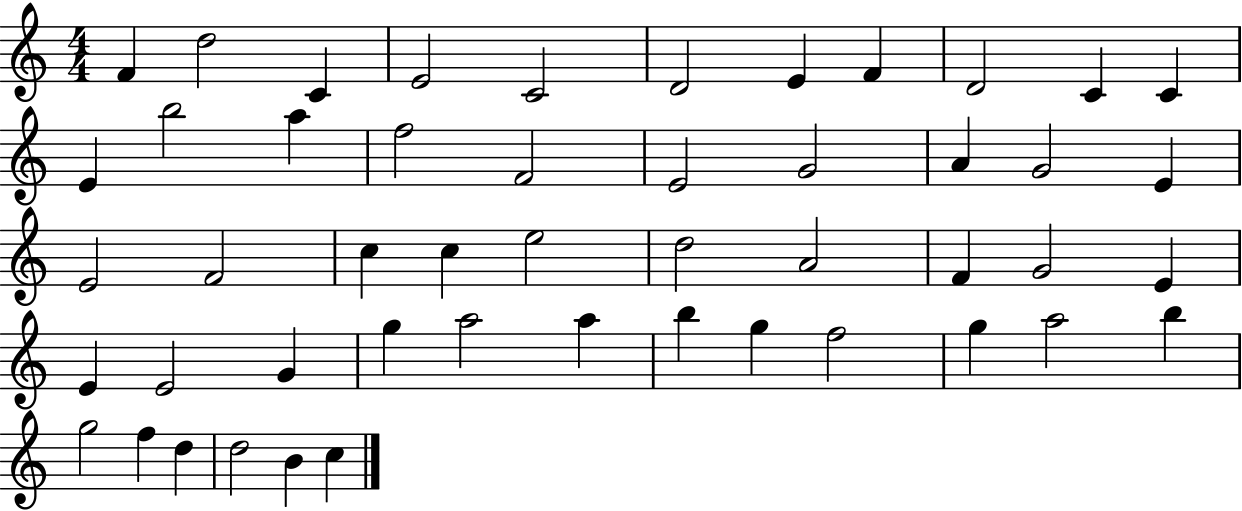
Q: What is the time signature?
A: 4/4